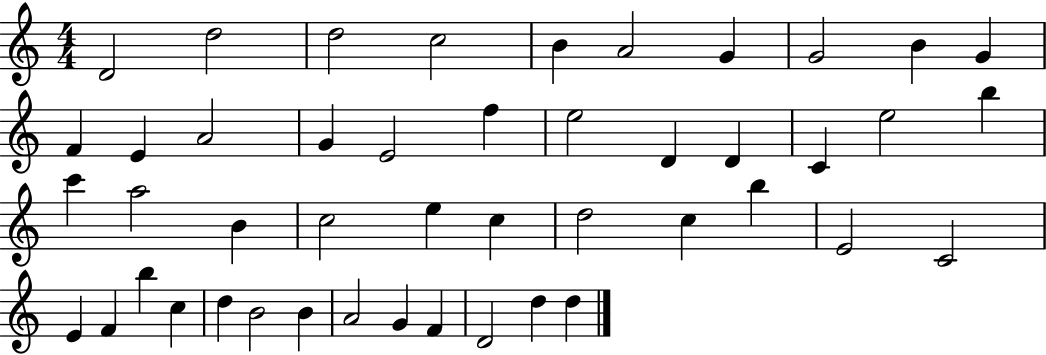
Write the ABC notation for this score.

X:1
T:
M:4/4
L:1/8
K:C
D4 d4 | d4 c4 | B2 A4 G2 | G4 B2 G2 |
F2 E2 A4 | G2 E4 f2 | e4 D2 D2 | C2 e4 b2 |
c'2 a4 B2 | c4 e2 c2 | d4 c2 b2 | E4 C4 |
E2 F2 b2 c2 | d2 B4 B2 | A4 G2 F2 | D4 d2 d2 |]